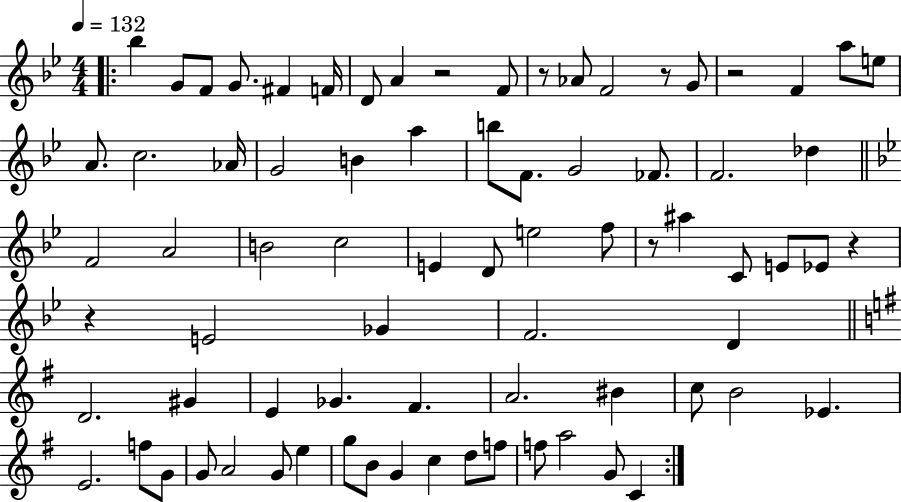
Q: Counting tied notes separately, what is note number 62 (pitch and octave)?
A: B4